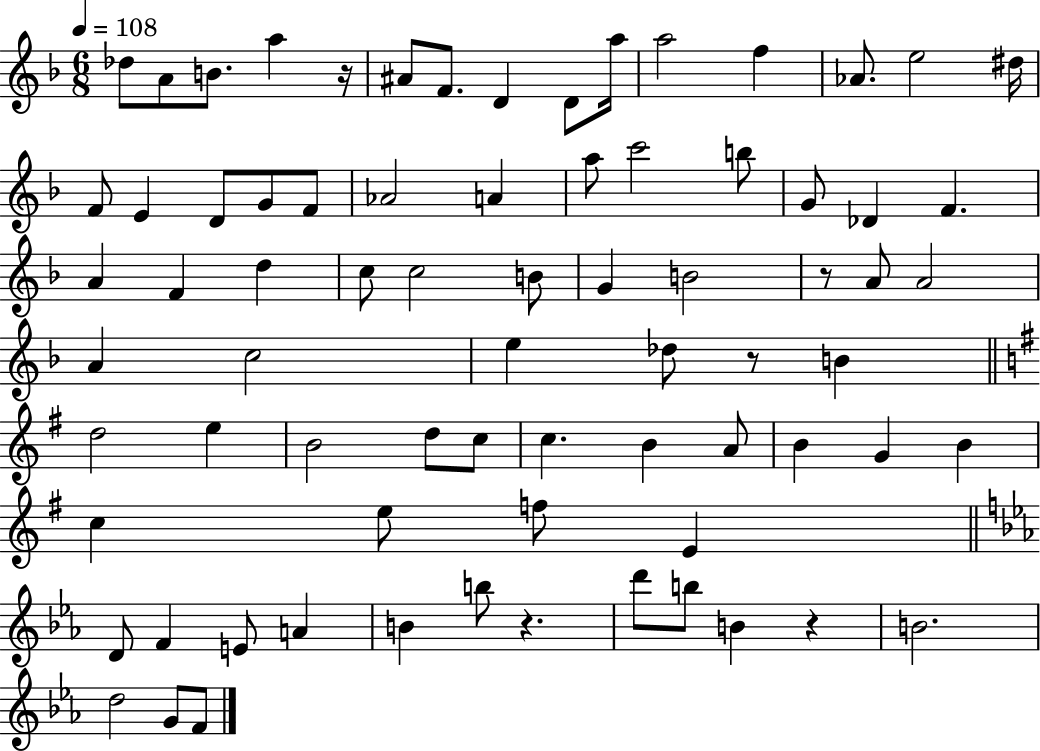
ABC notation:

X:1
T:
M:6/8
L:1/8
Q:1/4=108
K:F
_d A =B3/2 a2 z/2 | ^A F3/2 D2 D =a/2 | a4 f2 | _A3/2 e4 ^d/2 |
F E2 D G F | _A4 =A2 | a c'4 =b | G _D2 F3 |
A2 F2 d2 | c c4 =B | G2 =B4 | z A A4 |
A2 c4 | e2 _d z =B2 ||
K:Em
d4 e2 | B4 d c | c3 B2 A | B2 G2 B2 |
c2 e =f E2 ||
K:Eb
D F2 =E =A2 | =B2 =b z3 | d' =b =B2 z2 | =B6 |
d4 G F |]